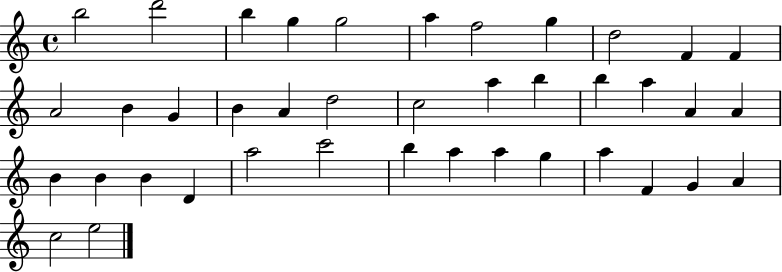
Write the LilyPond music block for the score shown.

{
  \clef treble
  \time 4/4
  \defaultTimeSignature
  \key c \major
  b''2 d'''2 | b''4 g''4 g''2 | a''4 f''2 g''4 | d''2 f'4 f'4 | \break a'2 b'4 g'4 | b'4 a'4 d''2 | c''2 a''4 b''4 | b''4 a''4 a'4 a'4 | \break b'4 b'4 b'4 d'4 | a''2 c'''2 | b''4 a''4 a''4 g''4 | a''4 f'4 g'4 a'4 | \break c''2 e''2 | \bar "|."
}